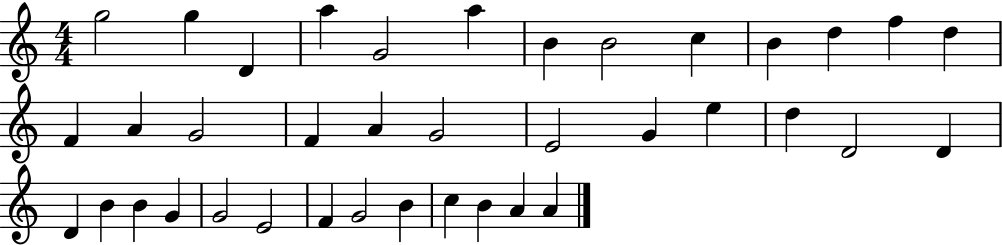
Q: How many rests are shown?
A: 0